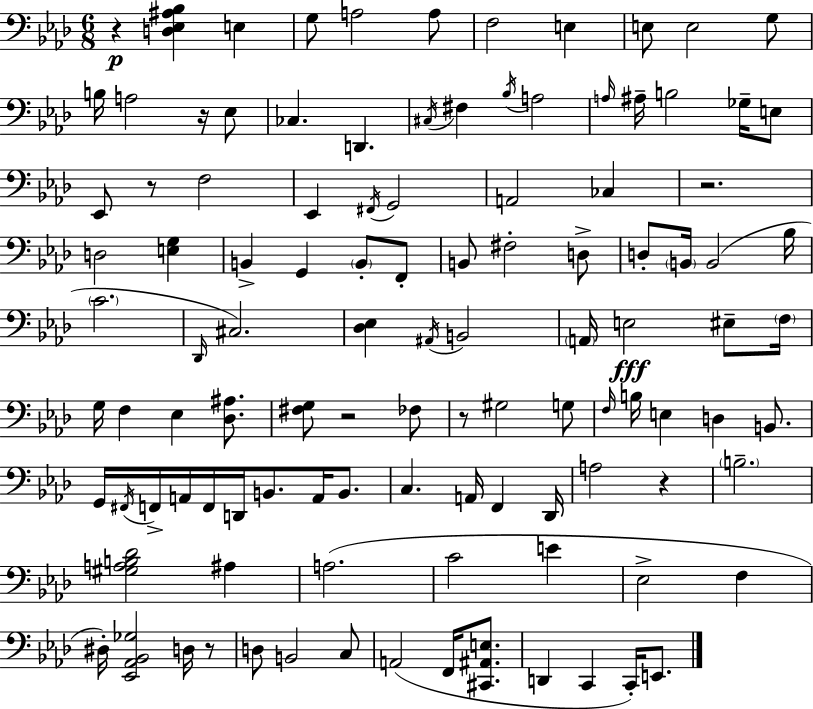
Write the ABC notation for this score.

X:1
T:
M:6/8
L:1/8
K:Fm clef=bass
!p!z2 [=D,E,^A,B,]2 =E,2 | G, =A,4 =A, | F,4 =E,2 | =E, =E,4 G, |
=B,/2 =A,4 z/2 E, | _C,3 =D,,3 | {/^C,/2} ^F,2 {/B,/2} =A,4 | {=A,/2} !tenuto!^A,/2 =B,4 !tenuto!_G,/2 =E, |
E,, z F,4 | E,,2 {/^F,,/2} G,,4 | =A,,4 _C,2 | z6 |
=D,4 [=E,G,]2 | !accent!=B,,2 G,,2 .=B,, .F,, | =B,, .^F,4 !accent!=D, | .=D, =B,,/2 (=B,,4 _B,/2 |
C6 | {D,,/2} ^C,6) | [D,E,]2 {/^A,,/2} =B,,4 | =A,,/2 !fff!=E,4 !tenuto!^E, F,/2 |
G,/2 F,2 E,2 [D,^A,]3/2 | [^F,G,] z4 _F, | z ^G,4 =G, | {F,/2} =B,/2 =E,2 =D,2 =B,,3/2 |
G,,/2 {/^F,,/2} !accent!=F,,/2 =A,,/2 =F,,/2 =D,,/2 =B,,3/2 =A,,/2 =B,,3/2 | C,3 =A,,/2 F,,2 D,,/2 | =A,4 z2 | !tenuto!=B,6 |
[^G,=A,=B,D]4 ^A,2 | (=A,6 | C4 =E2 | !accent!E,4 F,2 |
.^D,/2) [E,,A,,B,,_G,]4 =D,/2 z | =D, =B,,4 C, | (=A,,4 F,,/2 [^C,,^A,,=E,]3/2 | =D,,2 C,,2 .C,,/2) =E,,3/2 |]